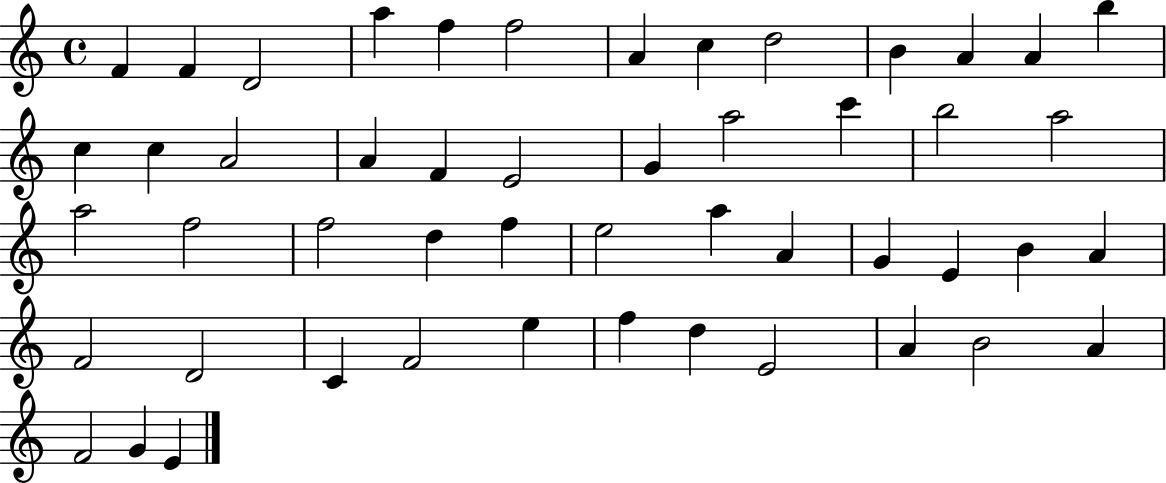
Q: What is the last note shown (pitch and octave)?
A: E4